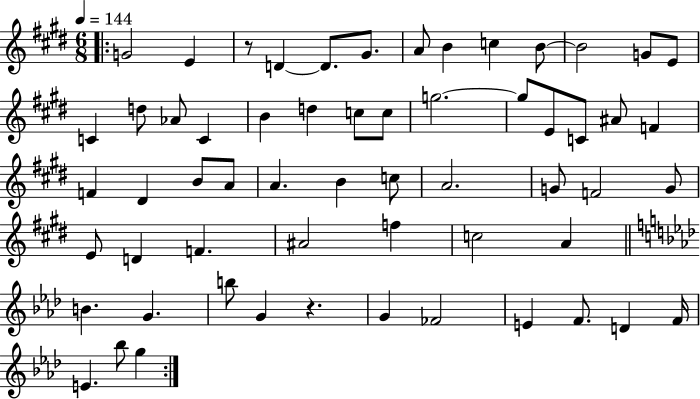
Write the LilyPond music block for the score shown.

{
  \clef treble
  \numericTimeSignature
  \time 6/8
  \key e \major
  \tempo 4 = 144
  \repeat volta 2 { \bar ".|:" g'2 e'4 | r8 d'4~ d'8. gis'8. | a'8 b'4 c''4 b'8~ | b'2 g'8 e'8 | \break c'4 d''8 aes'8 c'4 | b'4 d''4 c''8 c''8 | g''2.~ | g''8 e'8 c'8 ais'8 f'4 | \break f'4 dis'4 b'8 a'8 | a'4. b'4 c''8 | a'2. | g'8 f'2 g'8 | \break e'8 d'4 f'4. | ais'2 f''4 | c''2 a'4 | \bar "||" \break \key f \minor b'4. g'4. | b''8 g'4 r4. | g'4 fes'2 | e'4 f'8. d'4 f'16 | \break e'4. bes''8 g''4 | }
}